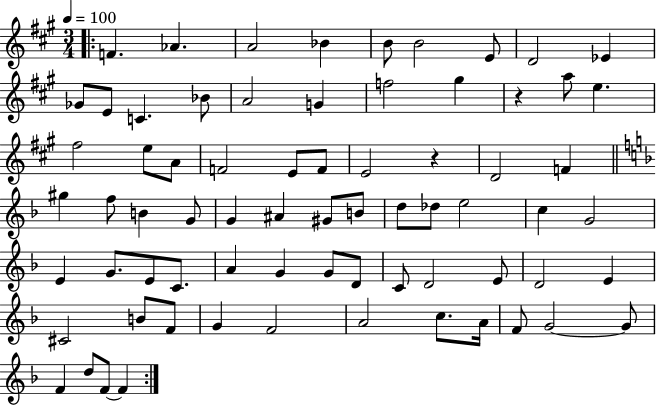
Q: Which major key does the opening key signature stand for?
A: A major